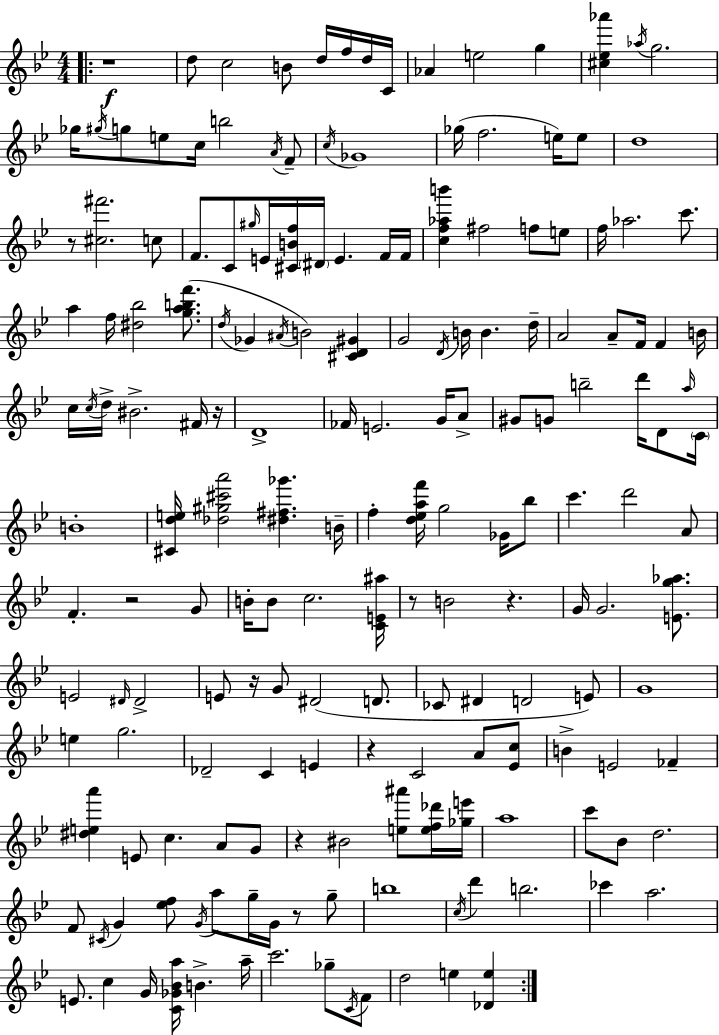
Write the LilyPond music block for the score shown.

{
  \clef treble
  \numericTimeSignature
  \time 4/4
  \key g \minor
  \repeat volta 2 { \bar ".|:" r1\f | d''8 c''2 b'8 d''16 f''16 d''16 c'16 | aes'4 e''2 g''4 | <cis'' ees'' aes'''>4 \acciaccatura { aes''16 } g''2. | \break ges''16 \acciaccatura { gis''16 } g''8 e''8 c''16 b''2 \acciaccatura { a'16 } f'8-- | \acciaccatura { c''16 } ges'1 | ges''16( f''2. e''16) e''8 | d''1 | \break r8 <cis'' fis'''>2. c''8 | f'8. c'8 \grace { gis''16 } e'16 <cis' b' f''>16 \parenthesize dis'16 e'4. f'16 f'16 | <c'' f'' aes'' b'''>4 fis''2 f''8 e''8 | f''16 aes''2. c'''8. | \break a''4 f''16 <dis'' bes''>2 <g'' a'' b'' f'''>8.( | \acciaccatura { d''16 } ges'4 \acciaccatura { ais'16 }) b'2 <cis' d' gis'>4 | g'2 \acciaccatura { d'16 } b'16 b'4. d''16-- | a'2 a'8-- f'16 f'4 b'16 | \break c''16 \acciaccatura { c''16 } d''16-> bis'2.-> fis'16 r16 | d'1-> | fes'16 e'2. g'16 a'8-> | gis'8 g'8 b''2-- d'''16 d'8 \grace { a''16 } \parenthesize c'16 | \break b'1-. | <cis' d'' e''>16 <des'' gis'' cis''' a'''>2 <dis'' fis'' ges'''>4. b'16-- | f''4-. <d'' ees'' a'' f'''>16 g''2 ges'16 bes''8 | c'''4. d'''2 a'8 | \break f'4.-. r2 g'8 | b'16-. b'8 c''2. <c' e' ais''>16 | r8 b'2 r4. | g'16 g'2. <e' g'' aes''>8. | \break e'2 \grace { dis'16 } dis'2-> | e'8 r16 g'8 dis'2( d'8. | ces'8 dis'4 d'2 e'8) | g'1 | \break e''4 g''2. | des'2-- c'4 e'4 | r4 c'2 a'8 <ees' c''>8 | b'4-> e'2 fes'4-- | \break <dis'' e'' a'''>4 e'8 c''4. a'8 g'8 | r4 bis'2 <e'' ais'''>8 <e'' f'' des'''>16 <ges'' e'''>16 | a''1 | c'''8 bes'8 d''2. | \break f'8 \acciaccatura { cis'16 } g'4 <ees'' f''>8 \acciaccatura { g'16 } a''8 g''16-- g'16 r8 g''8-- | b''1 | \acciaccatura { c''16 } d'''4 b''2. | ces'''4 a''2. | \break e'8. c''4 g'16 <c' ges' bes' a''>16 b'4.-> a''16-- | c'''2. ges''8-- \acciaccatura { c'16 } f'8 | d''2 e''4 <des' e''>4 | }
}